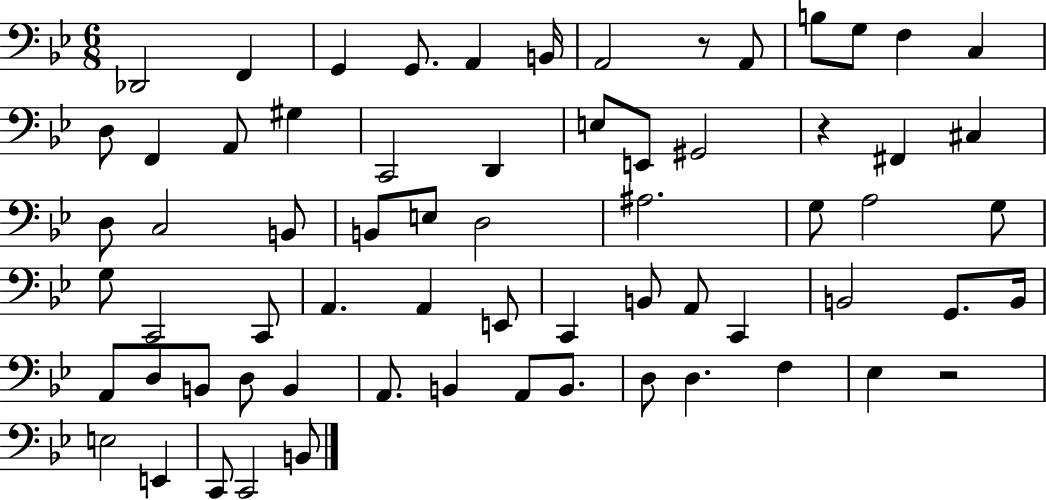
Db2/h F2/q G2/q G2/e. A2/q B2/s A2/h R/e A2/e B3/e G3/e F3/q C3/q D3/e F2/q A2/e G#3/q C2/h D2/q E3/e E2/e G#2/h R/q F#2/q C#3/q D3/e C3/h B2/e B2/e E3/e D3/h A#3/h. G3/e A3/h G3/e G3/e C2/h C2/e A2/q. A2/q E2/e C2/q B2/e A2/e C2/q B2/h G2/e. B2/s A2/e D3/e B2/e D3/e B2/q A2/e. B2/q A2/e B2/e. D3/e D3/q. F3/q Eb3/q R/h E3/h E2/q C2/e C2/h B2/e